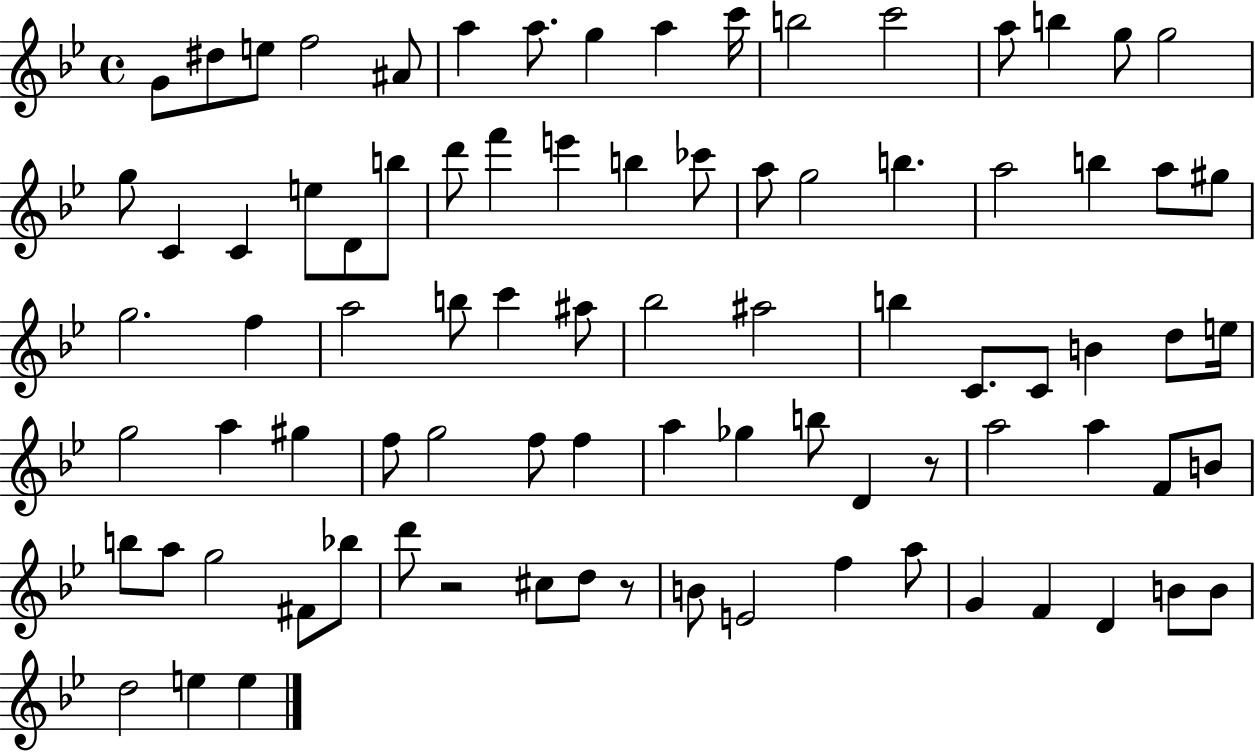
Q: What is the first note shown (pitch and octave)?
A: G4